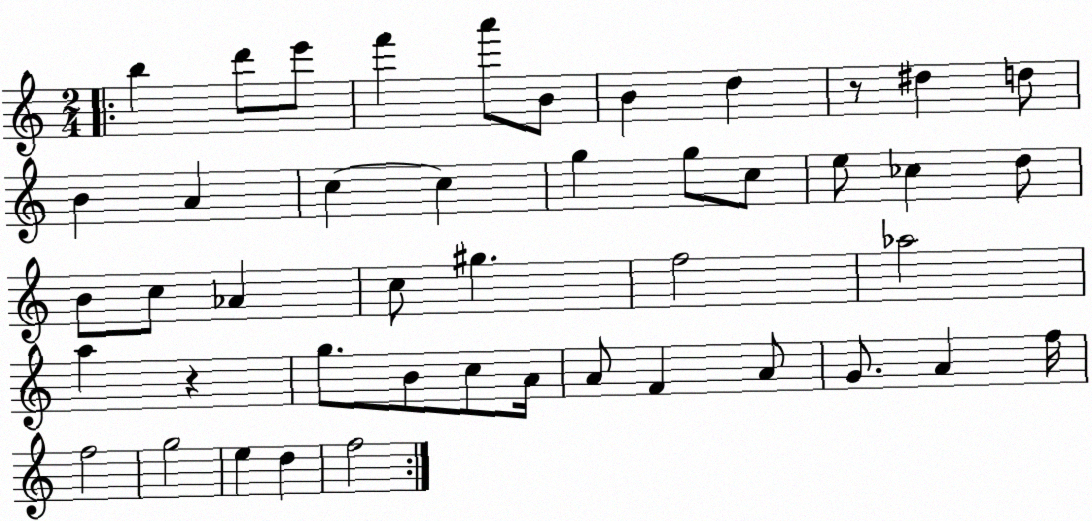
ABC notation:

X:1
T:
M:2/4
L:1/8
K:C
|: b2 d' e' | f'2 a' B | B2 d2 | z ^d2 =d |
B2 A2 | c2- c2 | g2 g c | e _c2 d |
B c _A2 | c ^g3 | f4 | _a4 |
a2 z2 | g3/2 B c A/2 | A F2 A | G3/2 A2 f/2 |
f4 | g4 | e2 d2 | f4 :|